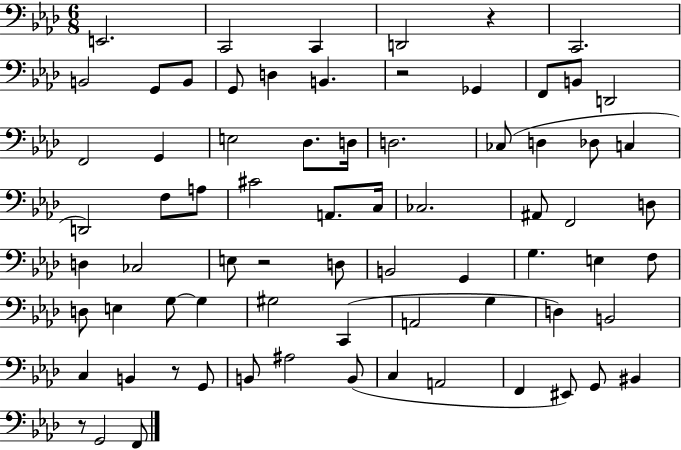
E2/h. C2/h C2/q D2/h R/q C2/h. B2/h G2/e B2/e G2/e D3/q B2/q. R/h Gb2/q F2/e B2/e D2/h F2/h G2/q E3/h Db3/e. D3/s D3/h. Cb3/e D3/q Db3/e C3/q D2/h F3/e A3/e C#4/h A2/e. C3/s Cb3/h. A#2/e F2/h D3/e D3/q Cb3/h E3/e R/h D3/e B2/h G2/q G3/q. E3/q F3/e D3/e E3/q G3/e G3/q G#3/h C2/q A2/h G3/q D3/q B2/h C3/q B2/q R/e G2/e B2/e A#3/h B2/e C3/q A2/h F2/q E#2/e G2/e B#2/q R/e G2/h F2/e